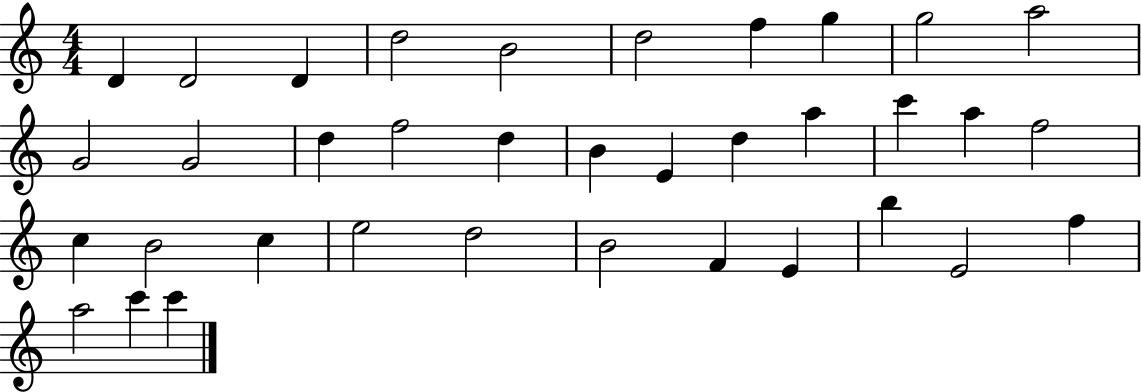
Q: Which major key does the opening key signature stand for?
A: C major